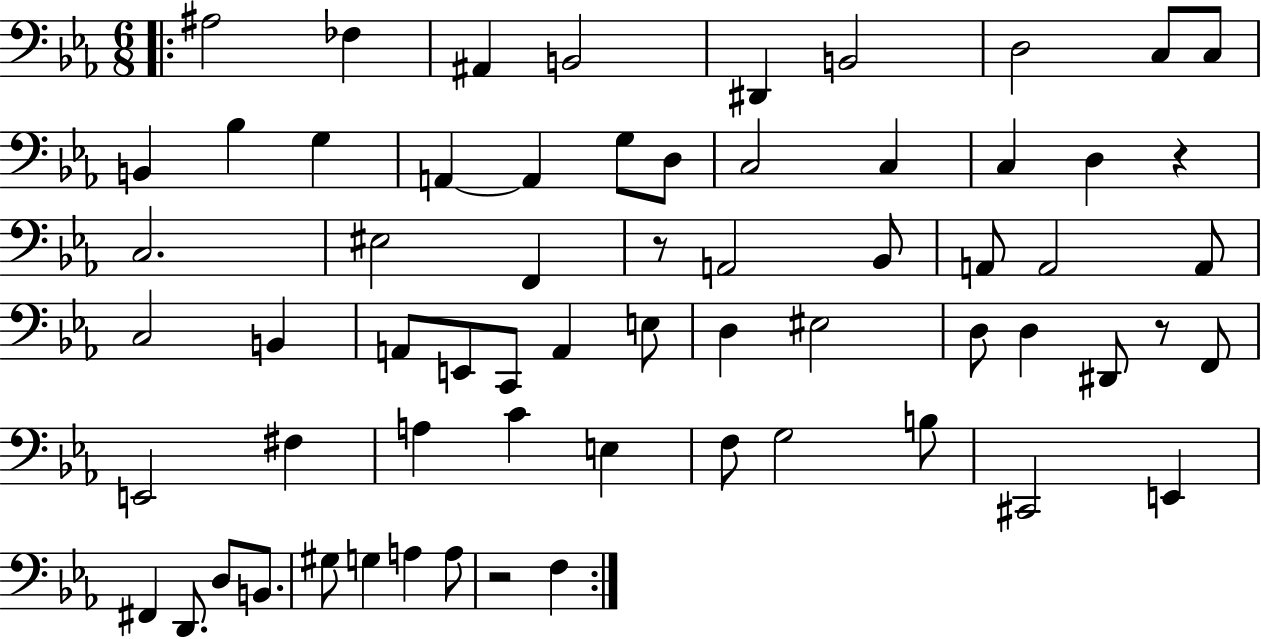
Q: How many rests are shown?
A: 4